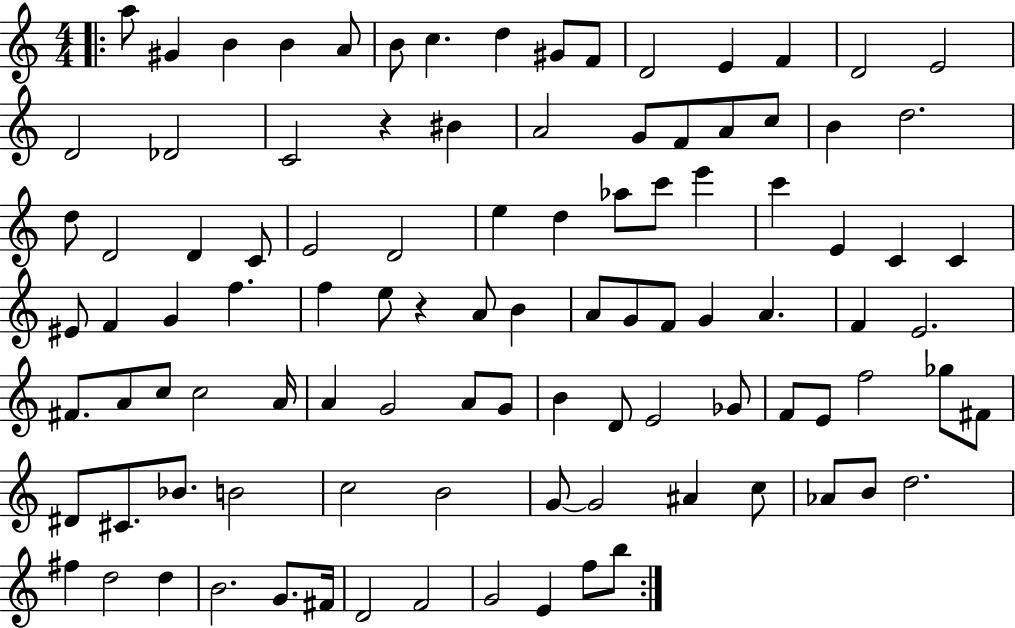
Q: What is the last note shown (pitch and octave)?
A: B5